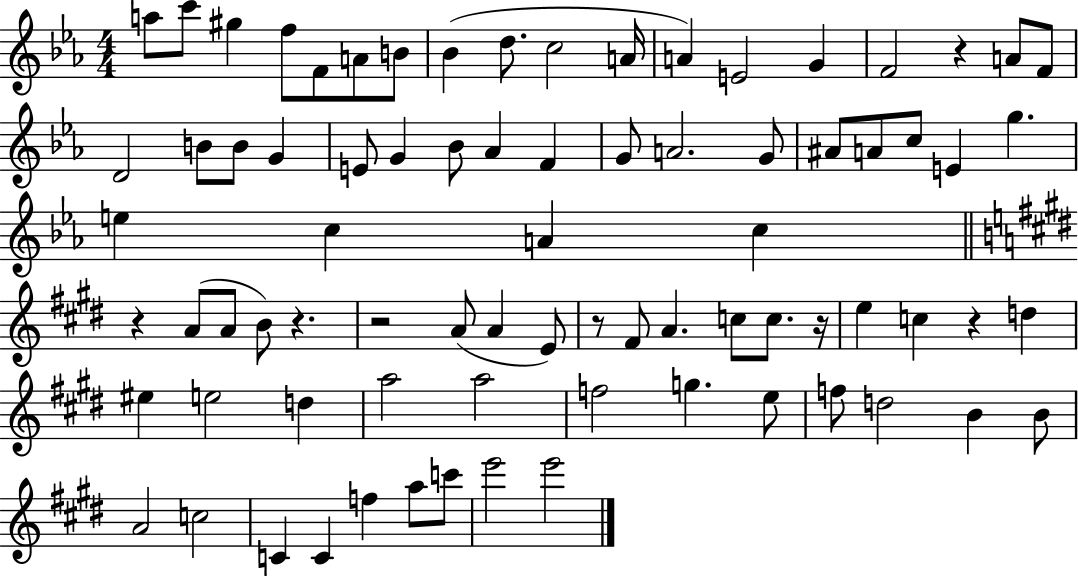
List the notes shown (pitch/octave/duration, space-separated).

A5/e C6/e G#5/q F5/e F4/e A4/e B4/e Bb4/q D5/e. C5/h A4/s A4/q E4/h G4/q F4/h R/q A4/e F4/e D4/h B4/e B4/e G4/q E4/e G4/q Bb4/e Ab4/q F4/q G4/e A4/h. G4/e A#4/e A4/e C5/e E4/q G5/q. E5/q C5/q A4/q C5/q R/q A4/e A4/e B4/e R/q. R/h A4/e A4/q E4/e R/e F#4/e A4/q. C5/e C5/e. R/s E5/q C5/q R/q D5/q E#5/q E5/h D5/q A5/h A5/h F5/h G5/q. E5/e F5/e D5/h B4/q B4/e A4/h C5/h C4/q C4/q F5/q A5/e C6/e E6/h E6/h